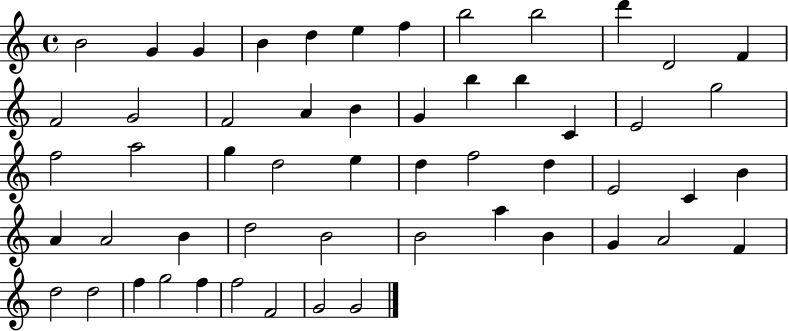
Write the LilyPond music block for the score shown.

{
  \clef treble
  \time 4/4
  \defaultTimeSignature
  \key c \major
  b'2 g'4 g'4 | b'4 d''4 e''4 f''4 | b''2 b''2 | d'''4 d'2 f'4 | \break f'2 g'2 | f'2 a'4 b'4 | g'4 b''4 b''4 c'4 | e'2 g''2 | \break f''2 a''2 | g''4 d''2 e''4 | d''4 f''2 d''4 | e'2 c'4 b'4 | \break a'4 a'2 b'4 | d''2 b'2 | b'2 a''4 b'4 | g'4 a'2 f'4 | \break d''2 d''2 | f''4 g''2 f''4 | f''2 f'2 | g'2 g'2 | \break \bar "|."
}